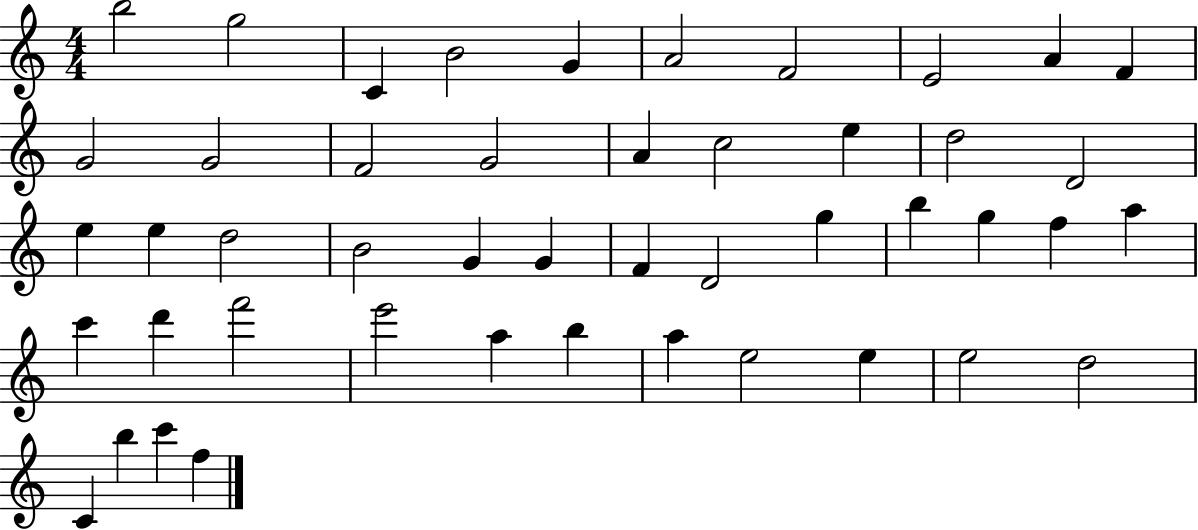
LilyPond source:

{
  \clef treble
  \numericTimeSignature
  \time 4/4
  \key c \major
  b''2 g''2 | c'4 b'2 g'4 | a'2 f'2 | e'2 a'4 f'4 | \break g'2 g'2 | f'2 g'2 | a'4 c''2 e''4 | d''2 d'2 | \break e''4 e''4 d''2 | b'2 g'4 g'4 | f'4 d'2 g''4 | b''4 g''4 f''4 a''4 | \break c'''4 d'''4 f'''2 | e'''2 a''4 b''4 | a''4 e''2 e''4 | e''2 d''2 | \break c'4 b''4 c'''4 f''4 | \bar "|."
}